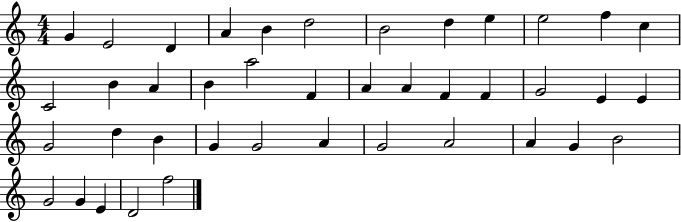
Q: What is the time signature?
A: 4/4